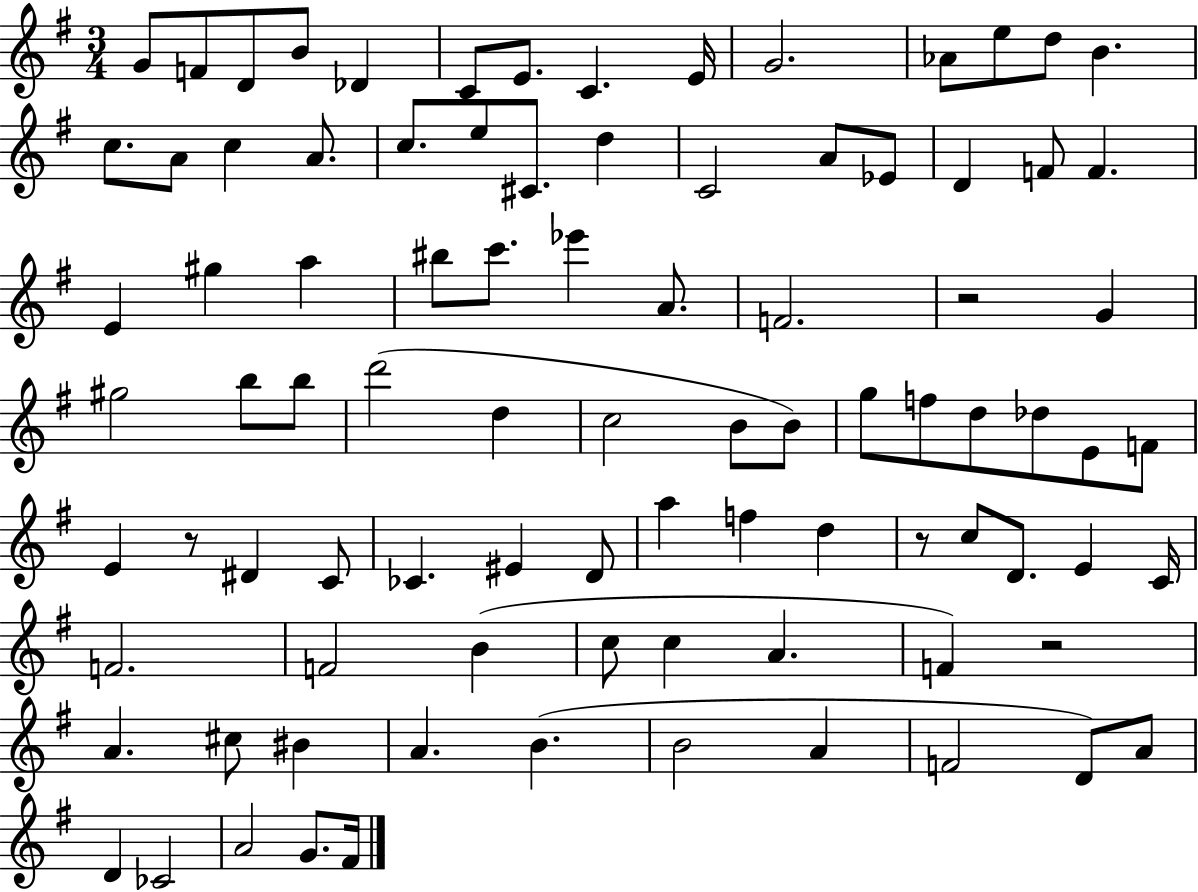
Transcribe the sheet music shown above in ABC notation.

X:1
T:
M:3/4
L:1/8
K:G
G =F D B _D2 | C E3/2 C3 E/2 | G6 | _A e d B3 |
c3/2 A c2 A3/2 | c3/2 e ^C3/2 d2 | C4 A _E | D2 =F =F3 |
E2 ^g2 a2 | ^b c'3/2 _e'2 A3/2 | =F6 | z4 G2 |
^g4 b b | (d'4 d2 | c4 B B) | g =f d _d E =F |
E2 z ^D2 C | _C3 ^E2 D | a2 =f2 d2 | z c D3/2 E2 C/2 |
=F6 | =F4 (B2 | c c2 A3 | =F2) z4 |
A3 ^c ^B2 | A3 (B3 | B4 A2 | =F4 D) A |
D2 _C4 | A4 G3/2 F/2 |]